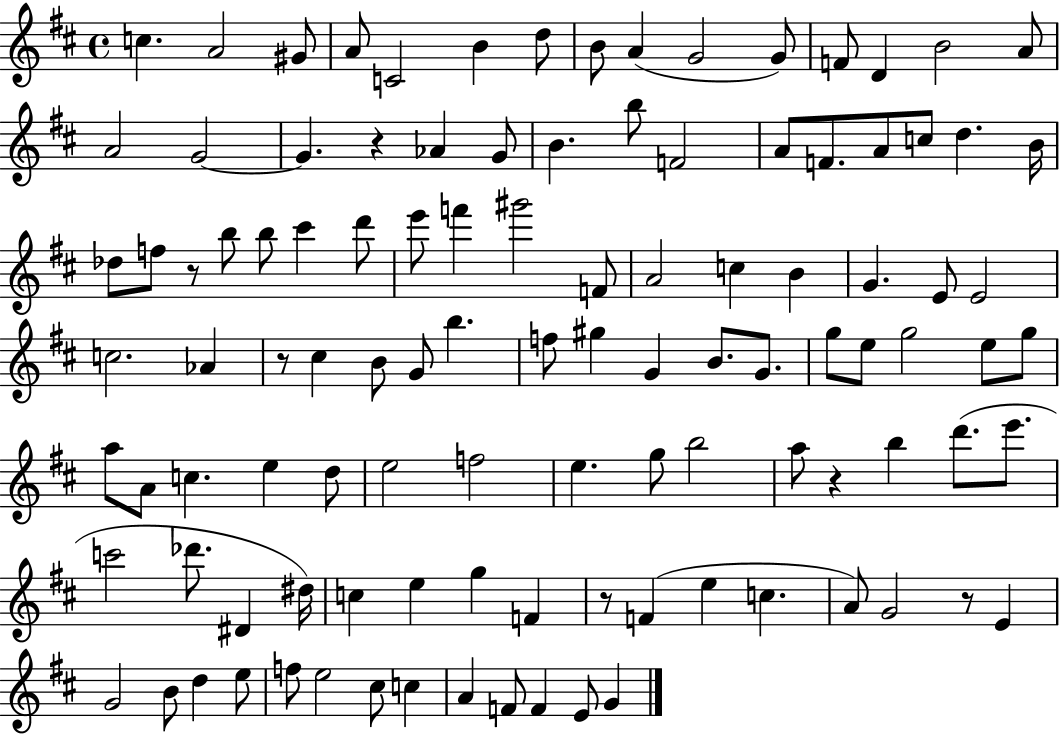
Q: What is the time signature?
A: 4/4